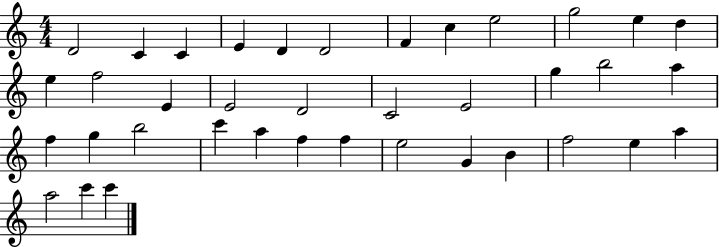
X:1
T:
M:4/4
L:1/8
K:C
D4 C2 C2 | E2 D2 D4 | F2 c2 e4 | g4 e2 d2 |
e2 f4 E2 | E4 D4 | C4 E4 | g2 b4 a2 |
f2 g2 b4 | c'2 a2 f2 f2 | e4 G2 B2 | f4 e2 a2 |
a4 c'2 c'2 |]